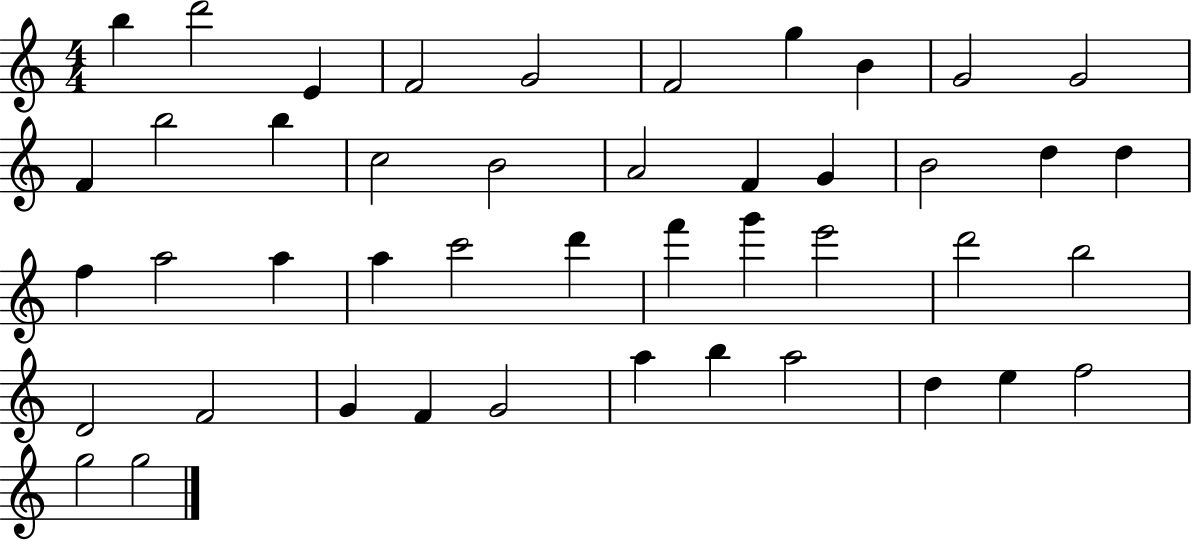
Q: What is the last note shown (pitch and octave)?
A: G5